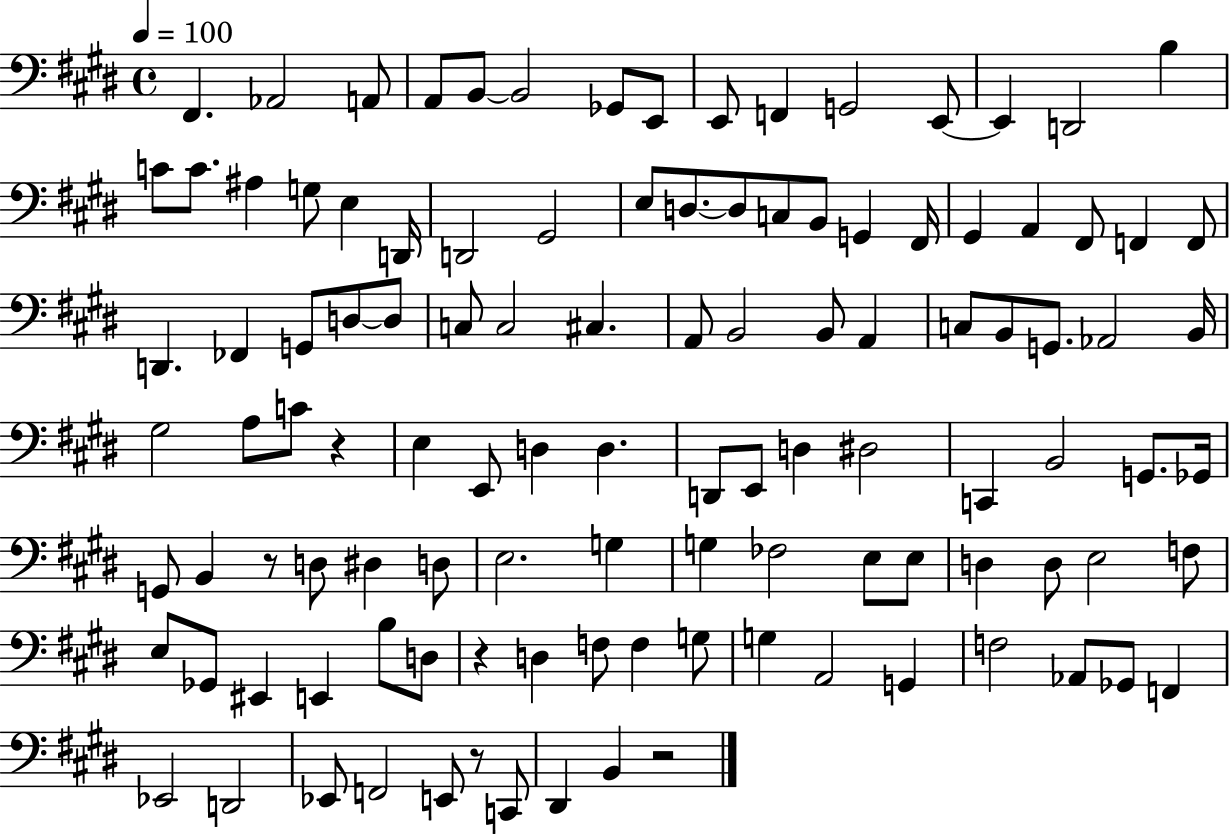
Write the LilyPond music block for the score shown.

{
  \clef bass
  \time 4/4
  \defaultTimeSignature
  \key e \major
  \tempo 4 = 100
  fis,4. aes,2 a,8 | a,8 b,8~ b,2 ges,8 e,8 | e,8 f,4 g,2 e,8~ | e,4 d,2 b4 | \break c'8 c'8. ais4 g8 e4 d,16 | d,2 gis,2 | e8 d8.~ d8 c8 b,8 g,4 fis,16 | gis,4 a,4 fis,8 f,4 f,8 | \break d,4. fes,4 g,8 d8~ d8 | c8 c2 cis4. | a,8 b,2 b,8 a,4 | c8 b,8 g,8. aes,2 b,16 | \break gis2 a8 c'8 r4 | e4 e,8 d4 d4. | d,8 e,8 d4 dis2 | c,4 b,2 g,8. ges,16 | \break g,8 b,4 r8 d8 dis4 d8 | e2. g4 | g4 fes2 e8 e8 | d4 d8 e2 f8 | \break e8 ges,8 eis,4 e,4 b8 d8 | r4 d4 f8 f4 g8 | g4 a,2 g,4 | f2 aes,8 ges,8 f,4 | \break ees,2 d,2 | ees,8 f,2 e,8 r8 c,8 | dis,4 b,4 r2 | \bar "|."
}